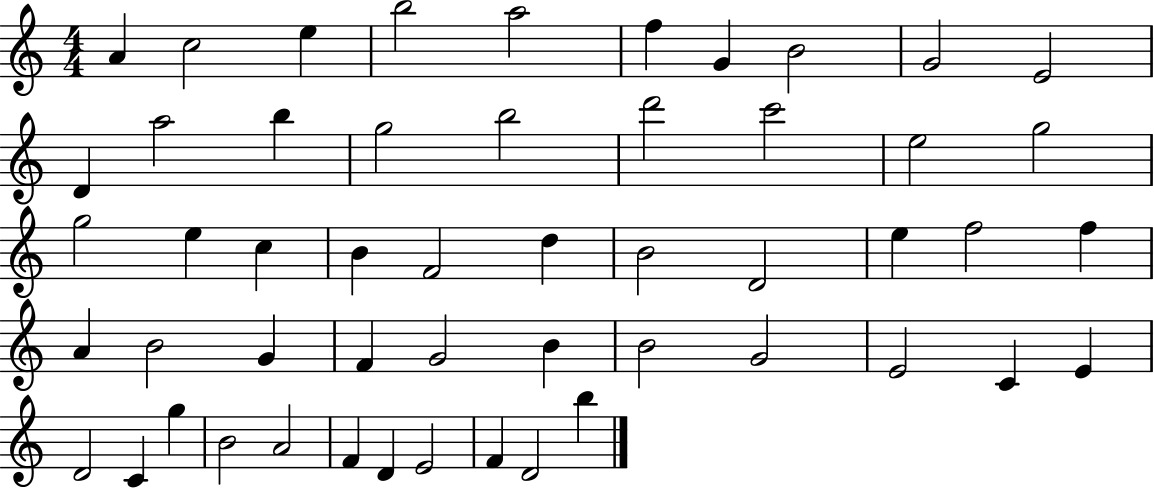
A4/q C5/h E5/q B5/h A5/h F5/q G4/q B4/h G4/h E4/h D4/q A5/h B5/q G5/h B5/h D6/h C6/h E5/h G5/h G5/h E5/q C5/q B4/q F4/h D5/q B4/h D4/h E5/q F5/h F5/q A4/q B4/h G4/q F4/q G4/h B4/q B4/h G4/h E4/h C4/q E4/q D4/h C4/q G5/q B4/h A4/h F4/q D4/q E4/h F4/q D4/h B5/q